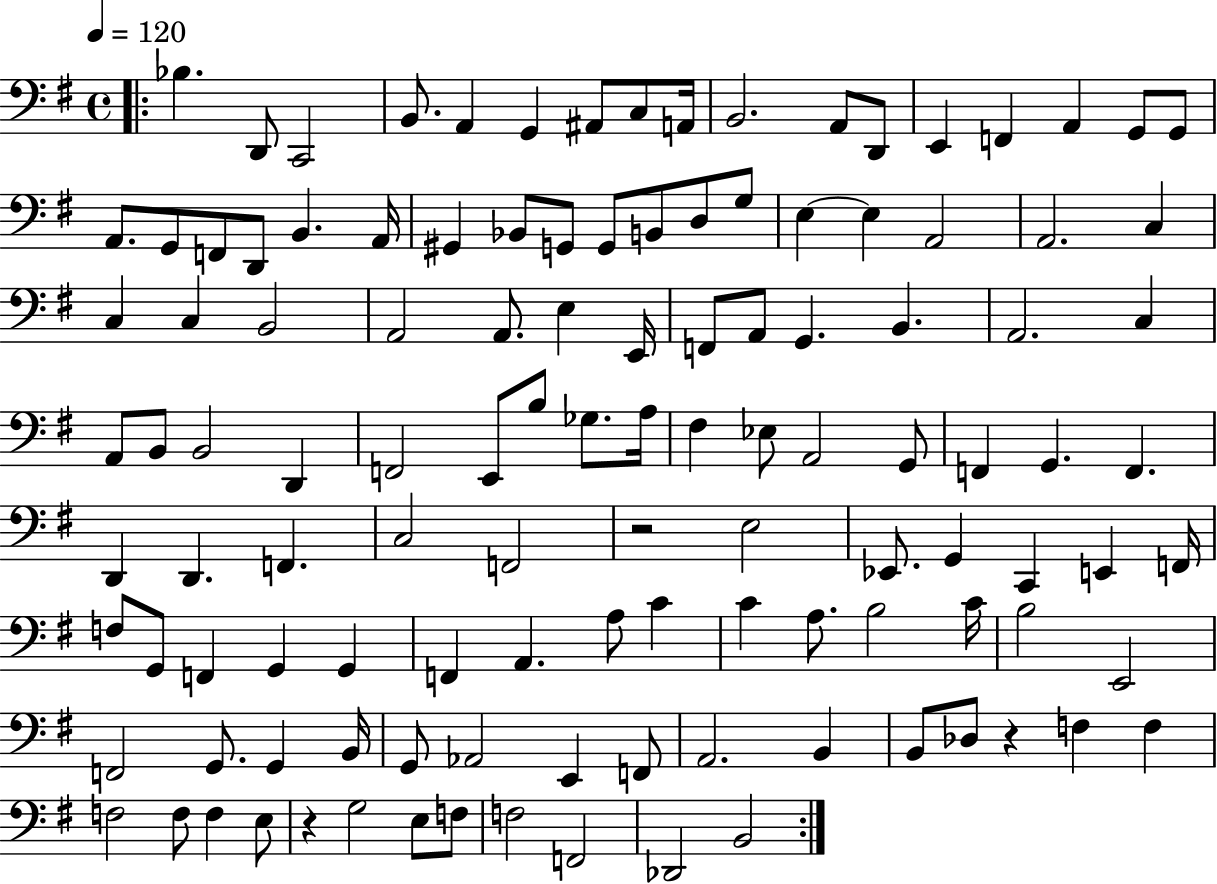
Bb3/q. D2/e C2/h B2/e. A2/q G2/q A#2/e C3/e A2/s B2/h. A2/e D2/e E2/q F2/q A2/q G2/e G2/e A2/e. G2/e F2/e D2/e B2/q. A2/s G#2/q Bb2/e G2/e G2/e B2/e D3/e G3/e E3/q E3/q A2/h A2/h. C3/q C3/q C3/q B2/h A2/h A2/e. E3/q E2/s F2/e A2/e G2/q. B2/q. A2/h. C3/q A2/e B2/e B2/h D2/q F2/h E2/e B3/e Gb3/e. A3/s F#3/q Eb3/e A2/h G2/e F2/q G2/q. F2/q. D2/q D2/q. F2/q. C3/h F2/h R/h E3/h Eb2/e. G2/q C2/q E2/q F2/s F3/e G2/e F2/q G2/q G2/q F2/q A2/q. A3/e C4/q C4/q A3/e. B3/h C4/s B3/h E2/h F2/h G2/e. G2/q B2/s G2/e Ab2/h E2/q F2/e A2/h. B2/q B2/e Db3/e R/q F3/q F3/q F3/h F3/e F3/q E3/e R/q G3/h E3/e F3/e F3/h F2/h Db2/h B2/h